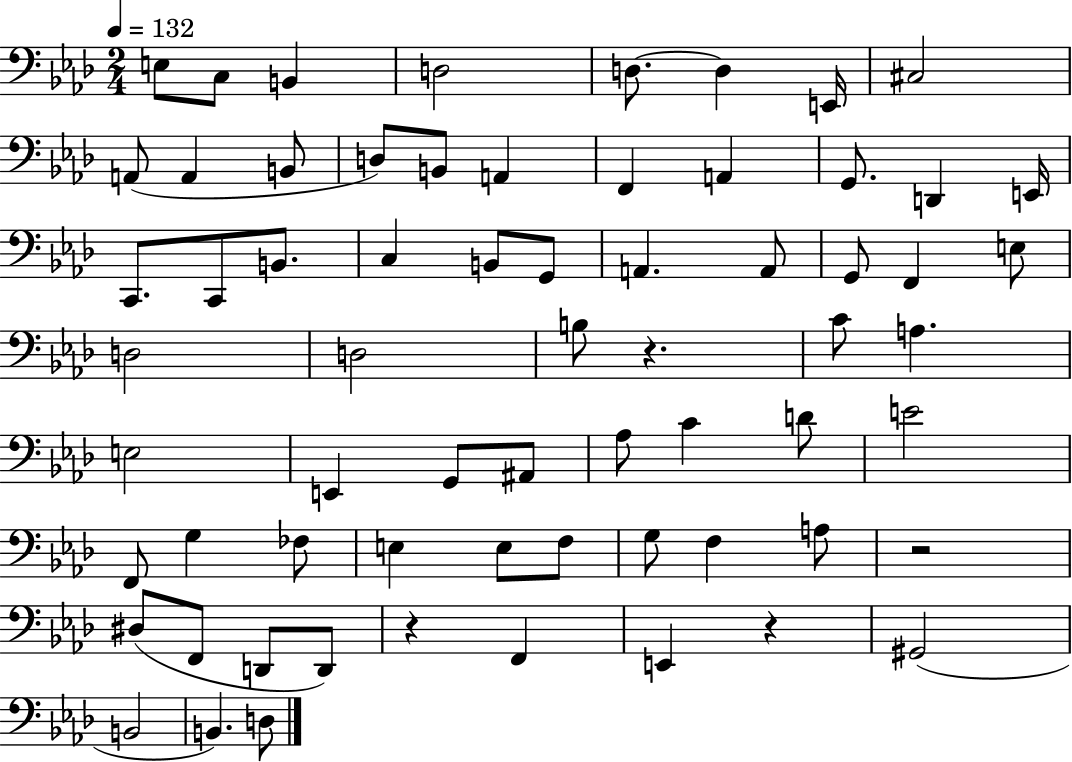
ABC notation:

X:1
T:
M:2/4
L:1/8
Q:1/4=132
K:Ab clef=bass
=E, C, =B,,2 | =D,4 | =D,3/2- =D,2 =E,,/2 | ^C,4 |
(=A,, =A,,2 =B,, | =D,) =B,, =A,,2 | F,,2 =A,,2 | G,,3/2 =D,,2 =E,,/2 |
C,,3/2 C,, =B,,3/2 | C,2 =B,, G,, | =A,,3 =A,, | G,, F,,2 =E, |
=D,4 | =D,4 | =B, z3 | C =A,3 |
=E,4 | =E,,2 G,, ^A,, | A, C2 =D | =E4 |
F,, G,2 _F, | =E,2 =E, F, | G, F,2 =A, | z4 |
(^D, F,, =D,, =D,,) | z2 F,,2 | =E,,2 z2 | (^G,,4 |
=B,,4 | =B,,3) =D, |]